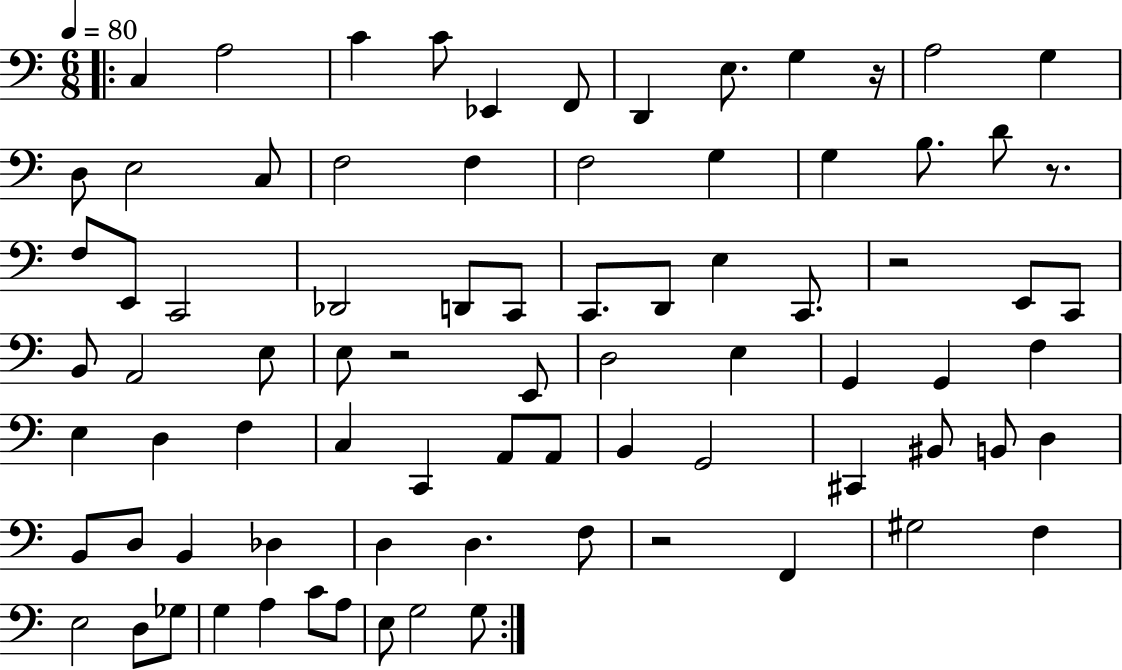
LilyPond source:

{
  \clef bass
  \numericTimeSignature
  \time 6/8
  \key c \major
  \tempo 4 = 80
  \repeat volta 2 { \bar ".|:" c4 a2 | c'4 c'8 ees,4 f,8 | d,4 e8. g4 r16 | a2 g4 | \break d8 e2 c8 | f2 f4 | f2 g4 | g4 b8. d'8 r8. | \break f8 e,8 c,2 | des,2 d,8 c,8 | c,8. d,8 e4 c,8. | r2 e,8 c,8 | \break b,8 a,2 e8 | e8 r2 e,8 | d2 e4 | g,4 g,4 f4 | \break e4 d4 f4 | c4 c,4 a,8 a,8 | b,4 g,2 | cis,4 bis,8 b,8 d4 | \break b,8 d8 b,4 des4 | d4 d4. f8 | r2 f,4 | gis2 f4 | \break e2 d8 ges8 | g4 a4 c'8 a8 | e8 g2 g8 | }
}